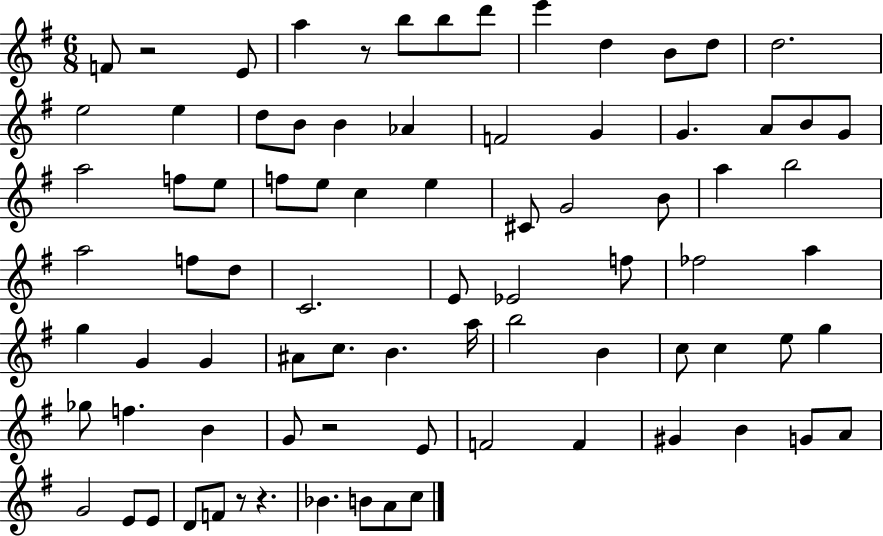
F4/e R/h E4/e A5/q R/e B5/e B5/e D6/e E6/q D5/q B4/e D5/e D5/h. E5/h E5/q D5/e B4/e B4/q Ab4/q F4/h G4/q G4/q. A4/e B4/e G4/e A5/h F5/e E5/e F5/e E5/e C5/q E5/q C#4/e G4/h B4/e A5/q B5/h A5/h F5/e D5/e C4/h. E4/e Eb4/h F5/e Fb5/h A5/q G5/q G4/q G4/q A#4/e C5/e. B4/q. A5/s B5/h B4/q C5/e C5/q E5/e G5/q Gb5/e F5/q. B4/q G4/e R/h E4/e F4/h F4/q G#4/q B4/q G4/e A4/e G4/h E4/e E4/e D4/e F4/e R/e R/q. Bb4/q. B4/e A4/e C5/e